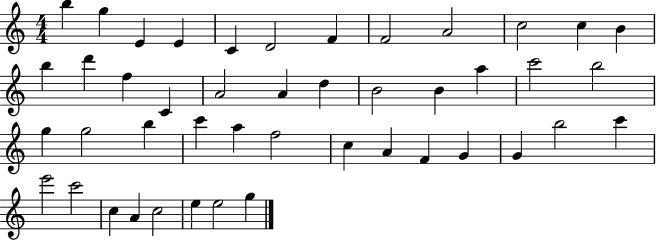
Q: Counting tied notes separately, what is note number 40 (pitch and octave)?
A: C5